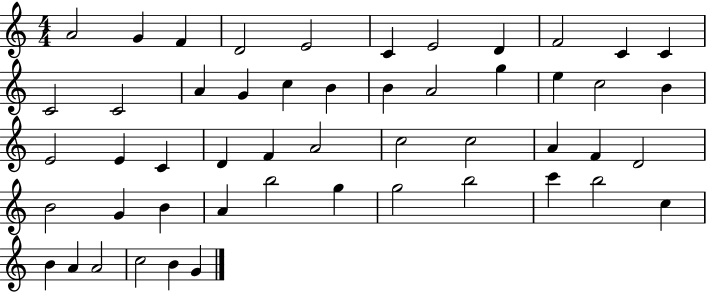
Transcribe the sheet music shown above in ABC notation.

X:1
T:
M:4/4
L:1/8
K:C
A4 G2 F2 | D4 E4 | C2 E4 D2 | F4 C2 C2 |
C4 C4 | A2 G2 c2 B2 | B2 A4 g2 | e2 c4 B2 |
E4 E2 C2 | D2 F2 A4 | c4 c4 | A2 F2 D4 |
B4 G2 B2 | A2 b4 g2 | g4 b4 | c'2 b4 c2 |
B2 A2 A4 | c4 B2 G2 |]